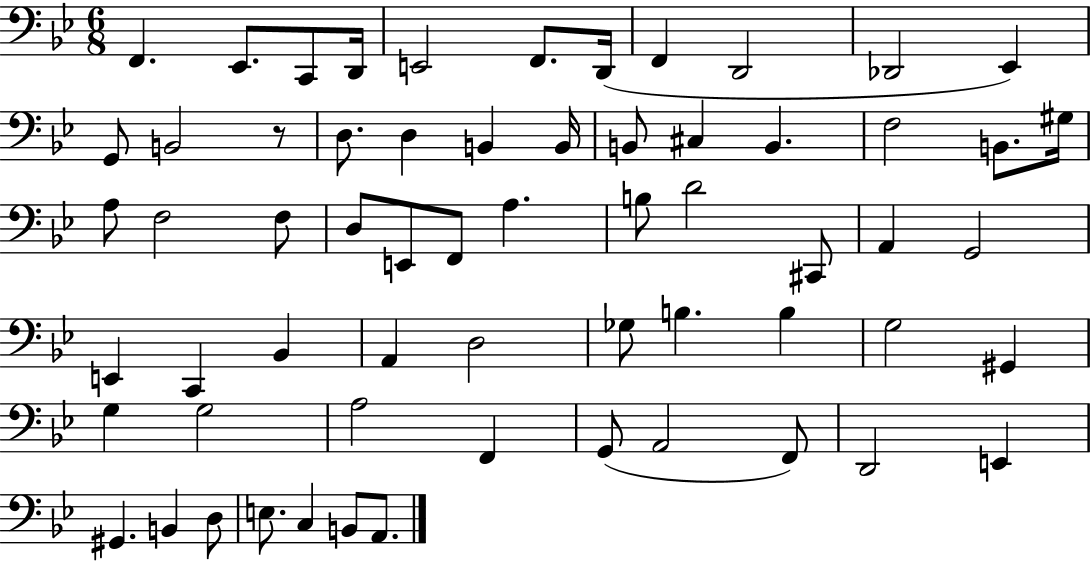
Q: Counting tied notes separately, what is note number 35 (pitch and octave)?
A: G2